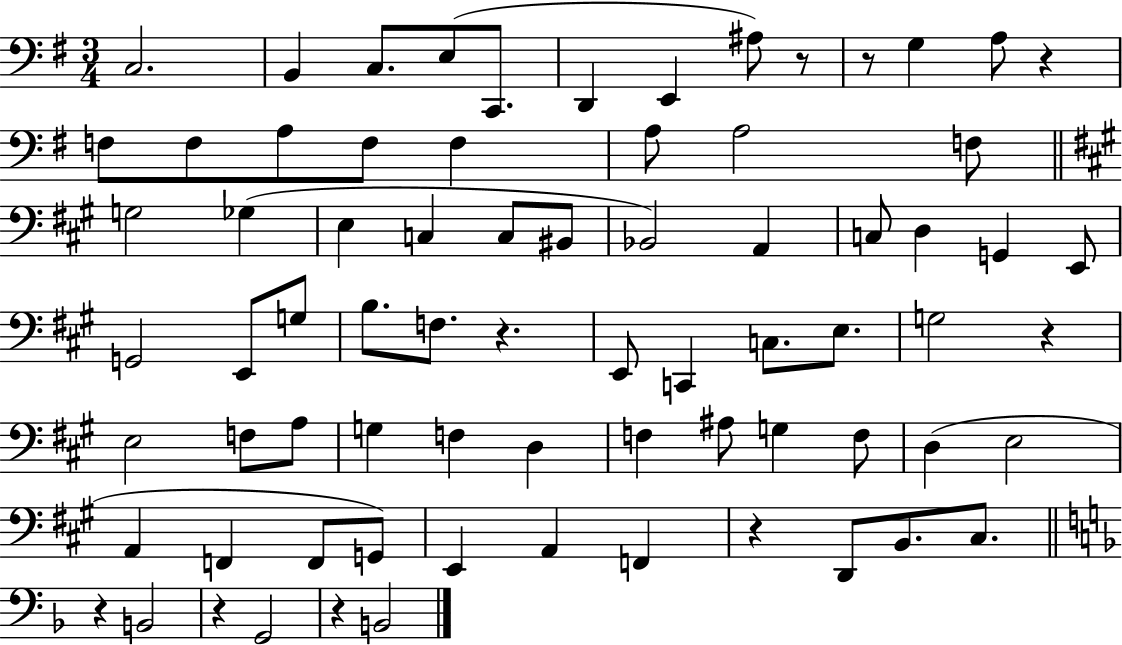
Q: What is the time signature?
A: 3/4